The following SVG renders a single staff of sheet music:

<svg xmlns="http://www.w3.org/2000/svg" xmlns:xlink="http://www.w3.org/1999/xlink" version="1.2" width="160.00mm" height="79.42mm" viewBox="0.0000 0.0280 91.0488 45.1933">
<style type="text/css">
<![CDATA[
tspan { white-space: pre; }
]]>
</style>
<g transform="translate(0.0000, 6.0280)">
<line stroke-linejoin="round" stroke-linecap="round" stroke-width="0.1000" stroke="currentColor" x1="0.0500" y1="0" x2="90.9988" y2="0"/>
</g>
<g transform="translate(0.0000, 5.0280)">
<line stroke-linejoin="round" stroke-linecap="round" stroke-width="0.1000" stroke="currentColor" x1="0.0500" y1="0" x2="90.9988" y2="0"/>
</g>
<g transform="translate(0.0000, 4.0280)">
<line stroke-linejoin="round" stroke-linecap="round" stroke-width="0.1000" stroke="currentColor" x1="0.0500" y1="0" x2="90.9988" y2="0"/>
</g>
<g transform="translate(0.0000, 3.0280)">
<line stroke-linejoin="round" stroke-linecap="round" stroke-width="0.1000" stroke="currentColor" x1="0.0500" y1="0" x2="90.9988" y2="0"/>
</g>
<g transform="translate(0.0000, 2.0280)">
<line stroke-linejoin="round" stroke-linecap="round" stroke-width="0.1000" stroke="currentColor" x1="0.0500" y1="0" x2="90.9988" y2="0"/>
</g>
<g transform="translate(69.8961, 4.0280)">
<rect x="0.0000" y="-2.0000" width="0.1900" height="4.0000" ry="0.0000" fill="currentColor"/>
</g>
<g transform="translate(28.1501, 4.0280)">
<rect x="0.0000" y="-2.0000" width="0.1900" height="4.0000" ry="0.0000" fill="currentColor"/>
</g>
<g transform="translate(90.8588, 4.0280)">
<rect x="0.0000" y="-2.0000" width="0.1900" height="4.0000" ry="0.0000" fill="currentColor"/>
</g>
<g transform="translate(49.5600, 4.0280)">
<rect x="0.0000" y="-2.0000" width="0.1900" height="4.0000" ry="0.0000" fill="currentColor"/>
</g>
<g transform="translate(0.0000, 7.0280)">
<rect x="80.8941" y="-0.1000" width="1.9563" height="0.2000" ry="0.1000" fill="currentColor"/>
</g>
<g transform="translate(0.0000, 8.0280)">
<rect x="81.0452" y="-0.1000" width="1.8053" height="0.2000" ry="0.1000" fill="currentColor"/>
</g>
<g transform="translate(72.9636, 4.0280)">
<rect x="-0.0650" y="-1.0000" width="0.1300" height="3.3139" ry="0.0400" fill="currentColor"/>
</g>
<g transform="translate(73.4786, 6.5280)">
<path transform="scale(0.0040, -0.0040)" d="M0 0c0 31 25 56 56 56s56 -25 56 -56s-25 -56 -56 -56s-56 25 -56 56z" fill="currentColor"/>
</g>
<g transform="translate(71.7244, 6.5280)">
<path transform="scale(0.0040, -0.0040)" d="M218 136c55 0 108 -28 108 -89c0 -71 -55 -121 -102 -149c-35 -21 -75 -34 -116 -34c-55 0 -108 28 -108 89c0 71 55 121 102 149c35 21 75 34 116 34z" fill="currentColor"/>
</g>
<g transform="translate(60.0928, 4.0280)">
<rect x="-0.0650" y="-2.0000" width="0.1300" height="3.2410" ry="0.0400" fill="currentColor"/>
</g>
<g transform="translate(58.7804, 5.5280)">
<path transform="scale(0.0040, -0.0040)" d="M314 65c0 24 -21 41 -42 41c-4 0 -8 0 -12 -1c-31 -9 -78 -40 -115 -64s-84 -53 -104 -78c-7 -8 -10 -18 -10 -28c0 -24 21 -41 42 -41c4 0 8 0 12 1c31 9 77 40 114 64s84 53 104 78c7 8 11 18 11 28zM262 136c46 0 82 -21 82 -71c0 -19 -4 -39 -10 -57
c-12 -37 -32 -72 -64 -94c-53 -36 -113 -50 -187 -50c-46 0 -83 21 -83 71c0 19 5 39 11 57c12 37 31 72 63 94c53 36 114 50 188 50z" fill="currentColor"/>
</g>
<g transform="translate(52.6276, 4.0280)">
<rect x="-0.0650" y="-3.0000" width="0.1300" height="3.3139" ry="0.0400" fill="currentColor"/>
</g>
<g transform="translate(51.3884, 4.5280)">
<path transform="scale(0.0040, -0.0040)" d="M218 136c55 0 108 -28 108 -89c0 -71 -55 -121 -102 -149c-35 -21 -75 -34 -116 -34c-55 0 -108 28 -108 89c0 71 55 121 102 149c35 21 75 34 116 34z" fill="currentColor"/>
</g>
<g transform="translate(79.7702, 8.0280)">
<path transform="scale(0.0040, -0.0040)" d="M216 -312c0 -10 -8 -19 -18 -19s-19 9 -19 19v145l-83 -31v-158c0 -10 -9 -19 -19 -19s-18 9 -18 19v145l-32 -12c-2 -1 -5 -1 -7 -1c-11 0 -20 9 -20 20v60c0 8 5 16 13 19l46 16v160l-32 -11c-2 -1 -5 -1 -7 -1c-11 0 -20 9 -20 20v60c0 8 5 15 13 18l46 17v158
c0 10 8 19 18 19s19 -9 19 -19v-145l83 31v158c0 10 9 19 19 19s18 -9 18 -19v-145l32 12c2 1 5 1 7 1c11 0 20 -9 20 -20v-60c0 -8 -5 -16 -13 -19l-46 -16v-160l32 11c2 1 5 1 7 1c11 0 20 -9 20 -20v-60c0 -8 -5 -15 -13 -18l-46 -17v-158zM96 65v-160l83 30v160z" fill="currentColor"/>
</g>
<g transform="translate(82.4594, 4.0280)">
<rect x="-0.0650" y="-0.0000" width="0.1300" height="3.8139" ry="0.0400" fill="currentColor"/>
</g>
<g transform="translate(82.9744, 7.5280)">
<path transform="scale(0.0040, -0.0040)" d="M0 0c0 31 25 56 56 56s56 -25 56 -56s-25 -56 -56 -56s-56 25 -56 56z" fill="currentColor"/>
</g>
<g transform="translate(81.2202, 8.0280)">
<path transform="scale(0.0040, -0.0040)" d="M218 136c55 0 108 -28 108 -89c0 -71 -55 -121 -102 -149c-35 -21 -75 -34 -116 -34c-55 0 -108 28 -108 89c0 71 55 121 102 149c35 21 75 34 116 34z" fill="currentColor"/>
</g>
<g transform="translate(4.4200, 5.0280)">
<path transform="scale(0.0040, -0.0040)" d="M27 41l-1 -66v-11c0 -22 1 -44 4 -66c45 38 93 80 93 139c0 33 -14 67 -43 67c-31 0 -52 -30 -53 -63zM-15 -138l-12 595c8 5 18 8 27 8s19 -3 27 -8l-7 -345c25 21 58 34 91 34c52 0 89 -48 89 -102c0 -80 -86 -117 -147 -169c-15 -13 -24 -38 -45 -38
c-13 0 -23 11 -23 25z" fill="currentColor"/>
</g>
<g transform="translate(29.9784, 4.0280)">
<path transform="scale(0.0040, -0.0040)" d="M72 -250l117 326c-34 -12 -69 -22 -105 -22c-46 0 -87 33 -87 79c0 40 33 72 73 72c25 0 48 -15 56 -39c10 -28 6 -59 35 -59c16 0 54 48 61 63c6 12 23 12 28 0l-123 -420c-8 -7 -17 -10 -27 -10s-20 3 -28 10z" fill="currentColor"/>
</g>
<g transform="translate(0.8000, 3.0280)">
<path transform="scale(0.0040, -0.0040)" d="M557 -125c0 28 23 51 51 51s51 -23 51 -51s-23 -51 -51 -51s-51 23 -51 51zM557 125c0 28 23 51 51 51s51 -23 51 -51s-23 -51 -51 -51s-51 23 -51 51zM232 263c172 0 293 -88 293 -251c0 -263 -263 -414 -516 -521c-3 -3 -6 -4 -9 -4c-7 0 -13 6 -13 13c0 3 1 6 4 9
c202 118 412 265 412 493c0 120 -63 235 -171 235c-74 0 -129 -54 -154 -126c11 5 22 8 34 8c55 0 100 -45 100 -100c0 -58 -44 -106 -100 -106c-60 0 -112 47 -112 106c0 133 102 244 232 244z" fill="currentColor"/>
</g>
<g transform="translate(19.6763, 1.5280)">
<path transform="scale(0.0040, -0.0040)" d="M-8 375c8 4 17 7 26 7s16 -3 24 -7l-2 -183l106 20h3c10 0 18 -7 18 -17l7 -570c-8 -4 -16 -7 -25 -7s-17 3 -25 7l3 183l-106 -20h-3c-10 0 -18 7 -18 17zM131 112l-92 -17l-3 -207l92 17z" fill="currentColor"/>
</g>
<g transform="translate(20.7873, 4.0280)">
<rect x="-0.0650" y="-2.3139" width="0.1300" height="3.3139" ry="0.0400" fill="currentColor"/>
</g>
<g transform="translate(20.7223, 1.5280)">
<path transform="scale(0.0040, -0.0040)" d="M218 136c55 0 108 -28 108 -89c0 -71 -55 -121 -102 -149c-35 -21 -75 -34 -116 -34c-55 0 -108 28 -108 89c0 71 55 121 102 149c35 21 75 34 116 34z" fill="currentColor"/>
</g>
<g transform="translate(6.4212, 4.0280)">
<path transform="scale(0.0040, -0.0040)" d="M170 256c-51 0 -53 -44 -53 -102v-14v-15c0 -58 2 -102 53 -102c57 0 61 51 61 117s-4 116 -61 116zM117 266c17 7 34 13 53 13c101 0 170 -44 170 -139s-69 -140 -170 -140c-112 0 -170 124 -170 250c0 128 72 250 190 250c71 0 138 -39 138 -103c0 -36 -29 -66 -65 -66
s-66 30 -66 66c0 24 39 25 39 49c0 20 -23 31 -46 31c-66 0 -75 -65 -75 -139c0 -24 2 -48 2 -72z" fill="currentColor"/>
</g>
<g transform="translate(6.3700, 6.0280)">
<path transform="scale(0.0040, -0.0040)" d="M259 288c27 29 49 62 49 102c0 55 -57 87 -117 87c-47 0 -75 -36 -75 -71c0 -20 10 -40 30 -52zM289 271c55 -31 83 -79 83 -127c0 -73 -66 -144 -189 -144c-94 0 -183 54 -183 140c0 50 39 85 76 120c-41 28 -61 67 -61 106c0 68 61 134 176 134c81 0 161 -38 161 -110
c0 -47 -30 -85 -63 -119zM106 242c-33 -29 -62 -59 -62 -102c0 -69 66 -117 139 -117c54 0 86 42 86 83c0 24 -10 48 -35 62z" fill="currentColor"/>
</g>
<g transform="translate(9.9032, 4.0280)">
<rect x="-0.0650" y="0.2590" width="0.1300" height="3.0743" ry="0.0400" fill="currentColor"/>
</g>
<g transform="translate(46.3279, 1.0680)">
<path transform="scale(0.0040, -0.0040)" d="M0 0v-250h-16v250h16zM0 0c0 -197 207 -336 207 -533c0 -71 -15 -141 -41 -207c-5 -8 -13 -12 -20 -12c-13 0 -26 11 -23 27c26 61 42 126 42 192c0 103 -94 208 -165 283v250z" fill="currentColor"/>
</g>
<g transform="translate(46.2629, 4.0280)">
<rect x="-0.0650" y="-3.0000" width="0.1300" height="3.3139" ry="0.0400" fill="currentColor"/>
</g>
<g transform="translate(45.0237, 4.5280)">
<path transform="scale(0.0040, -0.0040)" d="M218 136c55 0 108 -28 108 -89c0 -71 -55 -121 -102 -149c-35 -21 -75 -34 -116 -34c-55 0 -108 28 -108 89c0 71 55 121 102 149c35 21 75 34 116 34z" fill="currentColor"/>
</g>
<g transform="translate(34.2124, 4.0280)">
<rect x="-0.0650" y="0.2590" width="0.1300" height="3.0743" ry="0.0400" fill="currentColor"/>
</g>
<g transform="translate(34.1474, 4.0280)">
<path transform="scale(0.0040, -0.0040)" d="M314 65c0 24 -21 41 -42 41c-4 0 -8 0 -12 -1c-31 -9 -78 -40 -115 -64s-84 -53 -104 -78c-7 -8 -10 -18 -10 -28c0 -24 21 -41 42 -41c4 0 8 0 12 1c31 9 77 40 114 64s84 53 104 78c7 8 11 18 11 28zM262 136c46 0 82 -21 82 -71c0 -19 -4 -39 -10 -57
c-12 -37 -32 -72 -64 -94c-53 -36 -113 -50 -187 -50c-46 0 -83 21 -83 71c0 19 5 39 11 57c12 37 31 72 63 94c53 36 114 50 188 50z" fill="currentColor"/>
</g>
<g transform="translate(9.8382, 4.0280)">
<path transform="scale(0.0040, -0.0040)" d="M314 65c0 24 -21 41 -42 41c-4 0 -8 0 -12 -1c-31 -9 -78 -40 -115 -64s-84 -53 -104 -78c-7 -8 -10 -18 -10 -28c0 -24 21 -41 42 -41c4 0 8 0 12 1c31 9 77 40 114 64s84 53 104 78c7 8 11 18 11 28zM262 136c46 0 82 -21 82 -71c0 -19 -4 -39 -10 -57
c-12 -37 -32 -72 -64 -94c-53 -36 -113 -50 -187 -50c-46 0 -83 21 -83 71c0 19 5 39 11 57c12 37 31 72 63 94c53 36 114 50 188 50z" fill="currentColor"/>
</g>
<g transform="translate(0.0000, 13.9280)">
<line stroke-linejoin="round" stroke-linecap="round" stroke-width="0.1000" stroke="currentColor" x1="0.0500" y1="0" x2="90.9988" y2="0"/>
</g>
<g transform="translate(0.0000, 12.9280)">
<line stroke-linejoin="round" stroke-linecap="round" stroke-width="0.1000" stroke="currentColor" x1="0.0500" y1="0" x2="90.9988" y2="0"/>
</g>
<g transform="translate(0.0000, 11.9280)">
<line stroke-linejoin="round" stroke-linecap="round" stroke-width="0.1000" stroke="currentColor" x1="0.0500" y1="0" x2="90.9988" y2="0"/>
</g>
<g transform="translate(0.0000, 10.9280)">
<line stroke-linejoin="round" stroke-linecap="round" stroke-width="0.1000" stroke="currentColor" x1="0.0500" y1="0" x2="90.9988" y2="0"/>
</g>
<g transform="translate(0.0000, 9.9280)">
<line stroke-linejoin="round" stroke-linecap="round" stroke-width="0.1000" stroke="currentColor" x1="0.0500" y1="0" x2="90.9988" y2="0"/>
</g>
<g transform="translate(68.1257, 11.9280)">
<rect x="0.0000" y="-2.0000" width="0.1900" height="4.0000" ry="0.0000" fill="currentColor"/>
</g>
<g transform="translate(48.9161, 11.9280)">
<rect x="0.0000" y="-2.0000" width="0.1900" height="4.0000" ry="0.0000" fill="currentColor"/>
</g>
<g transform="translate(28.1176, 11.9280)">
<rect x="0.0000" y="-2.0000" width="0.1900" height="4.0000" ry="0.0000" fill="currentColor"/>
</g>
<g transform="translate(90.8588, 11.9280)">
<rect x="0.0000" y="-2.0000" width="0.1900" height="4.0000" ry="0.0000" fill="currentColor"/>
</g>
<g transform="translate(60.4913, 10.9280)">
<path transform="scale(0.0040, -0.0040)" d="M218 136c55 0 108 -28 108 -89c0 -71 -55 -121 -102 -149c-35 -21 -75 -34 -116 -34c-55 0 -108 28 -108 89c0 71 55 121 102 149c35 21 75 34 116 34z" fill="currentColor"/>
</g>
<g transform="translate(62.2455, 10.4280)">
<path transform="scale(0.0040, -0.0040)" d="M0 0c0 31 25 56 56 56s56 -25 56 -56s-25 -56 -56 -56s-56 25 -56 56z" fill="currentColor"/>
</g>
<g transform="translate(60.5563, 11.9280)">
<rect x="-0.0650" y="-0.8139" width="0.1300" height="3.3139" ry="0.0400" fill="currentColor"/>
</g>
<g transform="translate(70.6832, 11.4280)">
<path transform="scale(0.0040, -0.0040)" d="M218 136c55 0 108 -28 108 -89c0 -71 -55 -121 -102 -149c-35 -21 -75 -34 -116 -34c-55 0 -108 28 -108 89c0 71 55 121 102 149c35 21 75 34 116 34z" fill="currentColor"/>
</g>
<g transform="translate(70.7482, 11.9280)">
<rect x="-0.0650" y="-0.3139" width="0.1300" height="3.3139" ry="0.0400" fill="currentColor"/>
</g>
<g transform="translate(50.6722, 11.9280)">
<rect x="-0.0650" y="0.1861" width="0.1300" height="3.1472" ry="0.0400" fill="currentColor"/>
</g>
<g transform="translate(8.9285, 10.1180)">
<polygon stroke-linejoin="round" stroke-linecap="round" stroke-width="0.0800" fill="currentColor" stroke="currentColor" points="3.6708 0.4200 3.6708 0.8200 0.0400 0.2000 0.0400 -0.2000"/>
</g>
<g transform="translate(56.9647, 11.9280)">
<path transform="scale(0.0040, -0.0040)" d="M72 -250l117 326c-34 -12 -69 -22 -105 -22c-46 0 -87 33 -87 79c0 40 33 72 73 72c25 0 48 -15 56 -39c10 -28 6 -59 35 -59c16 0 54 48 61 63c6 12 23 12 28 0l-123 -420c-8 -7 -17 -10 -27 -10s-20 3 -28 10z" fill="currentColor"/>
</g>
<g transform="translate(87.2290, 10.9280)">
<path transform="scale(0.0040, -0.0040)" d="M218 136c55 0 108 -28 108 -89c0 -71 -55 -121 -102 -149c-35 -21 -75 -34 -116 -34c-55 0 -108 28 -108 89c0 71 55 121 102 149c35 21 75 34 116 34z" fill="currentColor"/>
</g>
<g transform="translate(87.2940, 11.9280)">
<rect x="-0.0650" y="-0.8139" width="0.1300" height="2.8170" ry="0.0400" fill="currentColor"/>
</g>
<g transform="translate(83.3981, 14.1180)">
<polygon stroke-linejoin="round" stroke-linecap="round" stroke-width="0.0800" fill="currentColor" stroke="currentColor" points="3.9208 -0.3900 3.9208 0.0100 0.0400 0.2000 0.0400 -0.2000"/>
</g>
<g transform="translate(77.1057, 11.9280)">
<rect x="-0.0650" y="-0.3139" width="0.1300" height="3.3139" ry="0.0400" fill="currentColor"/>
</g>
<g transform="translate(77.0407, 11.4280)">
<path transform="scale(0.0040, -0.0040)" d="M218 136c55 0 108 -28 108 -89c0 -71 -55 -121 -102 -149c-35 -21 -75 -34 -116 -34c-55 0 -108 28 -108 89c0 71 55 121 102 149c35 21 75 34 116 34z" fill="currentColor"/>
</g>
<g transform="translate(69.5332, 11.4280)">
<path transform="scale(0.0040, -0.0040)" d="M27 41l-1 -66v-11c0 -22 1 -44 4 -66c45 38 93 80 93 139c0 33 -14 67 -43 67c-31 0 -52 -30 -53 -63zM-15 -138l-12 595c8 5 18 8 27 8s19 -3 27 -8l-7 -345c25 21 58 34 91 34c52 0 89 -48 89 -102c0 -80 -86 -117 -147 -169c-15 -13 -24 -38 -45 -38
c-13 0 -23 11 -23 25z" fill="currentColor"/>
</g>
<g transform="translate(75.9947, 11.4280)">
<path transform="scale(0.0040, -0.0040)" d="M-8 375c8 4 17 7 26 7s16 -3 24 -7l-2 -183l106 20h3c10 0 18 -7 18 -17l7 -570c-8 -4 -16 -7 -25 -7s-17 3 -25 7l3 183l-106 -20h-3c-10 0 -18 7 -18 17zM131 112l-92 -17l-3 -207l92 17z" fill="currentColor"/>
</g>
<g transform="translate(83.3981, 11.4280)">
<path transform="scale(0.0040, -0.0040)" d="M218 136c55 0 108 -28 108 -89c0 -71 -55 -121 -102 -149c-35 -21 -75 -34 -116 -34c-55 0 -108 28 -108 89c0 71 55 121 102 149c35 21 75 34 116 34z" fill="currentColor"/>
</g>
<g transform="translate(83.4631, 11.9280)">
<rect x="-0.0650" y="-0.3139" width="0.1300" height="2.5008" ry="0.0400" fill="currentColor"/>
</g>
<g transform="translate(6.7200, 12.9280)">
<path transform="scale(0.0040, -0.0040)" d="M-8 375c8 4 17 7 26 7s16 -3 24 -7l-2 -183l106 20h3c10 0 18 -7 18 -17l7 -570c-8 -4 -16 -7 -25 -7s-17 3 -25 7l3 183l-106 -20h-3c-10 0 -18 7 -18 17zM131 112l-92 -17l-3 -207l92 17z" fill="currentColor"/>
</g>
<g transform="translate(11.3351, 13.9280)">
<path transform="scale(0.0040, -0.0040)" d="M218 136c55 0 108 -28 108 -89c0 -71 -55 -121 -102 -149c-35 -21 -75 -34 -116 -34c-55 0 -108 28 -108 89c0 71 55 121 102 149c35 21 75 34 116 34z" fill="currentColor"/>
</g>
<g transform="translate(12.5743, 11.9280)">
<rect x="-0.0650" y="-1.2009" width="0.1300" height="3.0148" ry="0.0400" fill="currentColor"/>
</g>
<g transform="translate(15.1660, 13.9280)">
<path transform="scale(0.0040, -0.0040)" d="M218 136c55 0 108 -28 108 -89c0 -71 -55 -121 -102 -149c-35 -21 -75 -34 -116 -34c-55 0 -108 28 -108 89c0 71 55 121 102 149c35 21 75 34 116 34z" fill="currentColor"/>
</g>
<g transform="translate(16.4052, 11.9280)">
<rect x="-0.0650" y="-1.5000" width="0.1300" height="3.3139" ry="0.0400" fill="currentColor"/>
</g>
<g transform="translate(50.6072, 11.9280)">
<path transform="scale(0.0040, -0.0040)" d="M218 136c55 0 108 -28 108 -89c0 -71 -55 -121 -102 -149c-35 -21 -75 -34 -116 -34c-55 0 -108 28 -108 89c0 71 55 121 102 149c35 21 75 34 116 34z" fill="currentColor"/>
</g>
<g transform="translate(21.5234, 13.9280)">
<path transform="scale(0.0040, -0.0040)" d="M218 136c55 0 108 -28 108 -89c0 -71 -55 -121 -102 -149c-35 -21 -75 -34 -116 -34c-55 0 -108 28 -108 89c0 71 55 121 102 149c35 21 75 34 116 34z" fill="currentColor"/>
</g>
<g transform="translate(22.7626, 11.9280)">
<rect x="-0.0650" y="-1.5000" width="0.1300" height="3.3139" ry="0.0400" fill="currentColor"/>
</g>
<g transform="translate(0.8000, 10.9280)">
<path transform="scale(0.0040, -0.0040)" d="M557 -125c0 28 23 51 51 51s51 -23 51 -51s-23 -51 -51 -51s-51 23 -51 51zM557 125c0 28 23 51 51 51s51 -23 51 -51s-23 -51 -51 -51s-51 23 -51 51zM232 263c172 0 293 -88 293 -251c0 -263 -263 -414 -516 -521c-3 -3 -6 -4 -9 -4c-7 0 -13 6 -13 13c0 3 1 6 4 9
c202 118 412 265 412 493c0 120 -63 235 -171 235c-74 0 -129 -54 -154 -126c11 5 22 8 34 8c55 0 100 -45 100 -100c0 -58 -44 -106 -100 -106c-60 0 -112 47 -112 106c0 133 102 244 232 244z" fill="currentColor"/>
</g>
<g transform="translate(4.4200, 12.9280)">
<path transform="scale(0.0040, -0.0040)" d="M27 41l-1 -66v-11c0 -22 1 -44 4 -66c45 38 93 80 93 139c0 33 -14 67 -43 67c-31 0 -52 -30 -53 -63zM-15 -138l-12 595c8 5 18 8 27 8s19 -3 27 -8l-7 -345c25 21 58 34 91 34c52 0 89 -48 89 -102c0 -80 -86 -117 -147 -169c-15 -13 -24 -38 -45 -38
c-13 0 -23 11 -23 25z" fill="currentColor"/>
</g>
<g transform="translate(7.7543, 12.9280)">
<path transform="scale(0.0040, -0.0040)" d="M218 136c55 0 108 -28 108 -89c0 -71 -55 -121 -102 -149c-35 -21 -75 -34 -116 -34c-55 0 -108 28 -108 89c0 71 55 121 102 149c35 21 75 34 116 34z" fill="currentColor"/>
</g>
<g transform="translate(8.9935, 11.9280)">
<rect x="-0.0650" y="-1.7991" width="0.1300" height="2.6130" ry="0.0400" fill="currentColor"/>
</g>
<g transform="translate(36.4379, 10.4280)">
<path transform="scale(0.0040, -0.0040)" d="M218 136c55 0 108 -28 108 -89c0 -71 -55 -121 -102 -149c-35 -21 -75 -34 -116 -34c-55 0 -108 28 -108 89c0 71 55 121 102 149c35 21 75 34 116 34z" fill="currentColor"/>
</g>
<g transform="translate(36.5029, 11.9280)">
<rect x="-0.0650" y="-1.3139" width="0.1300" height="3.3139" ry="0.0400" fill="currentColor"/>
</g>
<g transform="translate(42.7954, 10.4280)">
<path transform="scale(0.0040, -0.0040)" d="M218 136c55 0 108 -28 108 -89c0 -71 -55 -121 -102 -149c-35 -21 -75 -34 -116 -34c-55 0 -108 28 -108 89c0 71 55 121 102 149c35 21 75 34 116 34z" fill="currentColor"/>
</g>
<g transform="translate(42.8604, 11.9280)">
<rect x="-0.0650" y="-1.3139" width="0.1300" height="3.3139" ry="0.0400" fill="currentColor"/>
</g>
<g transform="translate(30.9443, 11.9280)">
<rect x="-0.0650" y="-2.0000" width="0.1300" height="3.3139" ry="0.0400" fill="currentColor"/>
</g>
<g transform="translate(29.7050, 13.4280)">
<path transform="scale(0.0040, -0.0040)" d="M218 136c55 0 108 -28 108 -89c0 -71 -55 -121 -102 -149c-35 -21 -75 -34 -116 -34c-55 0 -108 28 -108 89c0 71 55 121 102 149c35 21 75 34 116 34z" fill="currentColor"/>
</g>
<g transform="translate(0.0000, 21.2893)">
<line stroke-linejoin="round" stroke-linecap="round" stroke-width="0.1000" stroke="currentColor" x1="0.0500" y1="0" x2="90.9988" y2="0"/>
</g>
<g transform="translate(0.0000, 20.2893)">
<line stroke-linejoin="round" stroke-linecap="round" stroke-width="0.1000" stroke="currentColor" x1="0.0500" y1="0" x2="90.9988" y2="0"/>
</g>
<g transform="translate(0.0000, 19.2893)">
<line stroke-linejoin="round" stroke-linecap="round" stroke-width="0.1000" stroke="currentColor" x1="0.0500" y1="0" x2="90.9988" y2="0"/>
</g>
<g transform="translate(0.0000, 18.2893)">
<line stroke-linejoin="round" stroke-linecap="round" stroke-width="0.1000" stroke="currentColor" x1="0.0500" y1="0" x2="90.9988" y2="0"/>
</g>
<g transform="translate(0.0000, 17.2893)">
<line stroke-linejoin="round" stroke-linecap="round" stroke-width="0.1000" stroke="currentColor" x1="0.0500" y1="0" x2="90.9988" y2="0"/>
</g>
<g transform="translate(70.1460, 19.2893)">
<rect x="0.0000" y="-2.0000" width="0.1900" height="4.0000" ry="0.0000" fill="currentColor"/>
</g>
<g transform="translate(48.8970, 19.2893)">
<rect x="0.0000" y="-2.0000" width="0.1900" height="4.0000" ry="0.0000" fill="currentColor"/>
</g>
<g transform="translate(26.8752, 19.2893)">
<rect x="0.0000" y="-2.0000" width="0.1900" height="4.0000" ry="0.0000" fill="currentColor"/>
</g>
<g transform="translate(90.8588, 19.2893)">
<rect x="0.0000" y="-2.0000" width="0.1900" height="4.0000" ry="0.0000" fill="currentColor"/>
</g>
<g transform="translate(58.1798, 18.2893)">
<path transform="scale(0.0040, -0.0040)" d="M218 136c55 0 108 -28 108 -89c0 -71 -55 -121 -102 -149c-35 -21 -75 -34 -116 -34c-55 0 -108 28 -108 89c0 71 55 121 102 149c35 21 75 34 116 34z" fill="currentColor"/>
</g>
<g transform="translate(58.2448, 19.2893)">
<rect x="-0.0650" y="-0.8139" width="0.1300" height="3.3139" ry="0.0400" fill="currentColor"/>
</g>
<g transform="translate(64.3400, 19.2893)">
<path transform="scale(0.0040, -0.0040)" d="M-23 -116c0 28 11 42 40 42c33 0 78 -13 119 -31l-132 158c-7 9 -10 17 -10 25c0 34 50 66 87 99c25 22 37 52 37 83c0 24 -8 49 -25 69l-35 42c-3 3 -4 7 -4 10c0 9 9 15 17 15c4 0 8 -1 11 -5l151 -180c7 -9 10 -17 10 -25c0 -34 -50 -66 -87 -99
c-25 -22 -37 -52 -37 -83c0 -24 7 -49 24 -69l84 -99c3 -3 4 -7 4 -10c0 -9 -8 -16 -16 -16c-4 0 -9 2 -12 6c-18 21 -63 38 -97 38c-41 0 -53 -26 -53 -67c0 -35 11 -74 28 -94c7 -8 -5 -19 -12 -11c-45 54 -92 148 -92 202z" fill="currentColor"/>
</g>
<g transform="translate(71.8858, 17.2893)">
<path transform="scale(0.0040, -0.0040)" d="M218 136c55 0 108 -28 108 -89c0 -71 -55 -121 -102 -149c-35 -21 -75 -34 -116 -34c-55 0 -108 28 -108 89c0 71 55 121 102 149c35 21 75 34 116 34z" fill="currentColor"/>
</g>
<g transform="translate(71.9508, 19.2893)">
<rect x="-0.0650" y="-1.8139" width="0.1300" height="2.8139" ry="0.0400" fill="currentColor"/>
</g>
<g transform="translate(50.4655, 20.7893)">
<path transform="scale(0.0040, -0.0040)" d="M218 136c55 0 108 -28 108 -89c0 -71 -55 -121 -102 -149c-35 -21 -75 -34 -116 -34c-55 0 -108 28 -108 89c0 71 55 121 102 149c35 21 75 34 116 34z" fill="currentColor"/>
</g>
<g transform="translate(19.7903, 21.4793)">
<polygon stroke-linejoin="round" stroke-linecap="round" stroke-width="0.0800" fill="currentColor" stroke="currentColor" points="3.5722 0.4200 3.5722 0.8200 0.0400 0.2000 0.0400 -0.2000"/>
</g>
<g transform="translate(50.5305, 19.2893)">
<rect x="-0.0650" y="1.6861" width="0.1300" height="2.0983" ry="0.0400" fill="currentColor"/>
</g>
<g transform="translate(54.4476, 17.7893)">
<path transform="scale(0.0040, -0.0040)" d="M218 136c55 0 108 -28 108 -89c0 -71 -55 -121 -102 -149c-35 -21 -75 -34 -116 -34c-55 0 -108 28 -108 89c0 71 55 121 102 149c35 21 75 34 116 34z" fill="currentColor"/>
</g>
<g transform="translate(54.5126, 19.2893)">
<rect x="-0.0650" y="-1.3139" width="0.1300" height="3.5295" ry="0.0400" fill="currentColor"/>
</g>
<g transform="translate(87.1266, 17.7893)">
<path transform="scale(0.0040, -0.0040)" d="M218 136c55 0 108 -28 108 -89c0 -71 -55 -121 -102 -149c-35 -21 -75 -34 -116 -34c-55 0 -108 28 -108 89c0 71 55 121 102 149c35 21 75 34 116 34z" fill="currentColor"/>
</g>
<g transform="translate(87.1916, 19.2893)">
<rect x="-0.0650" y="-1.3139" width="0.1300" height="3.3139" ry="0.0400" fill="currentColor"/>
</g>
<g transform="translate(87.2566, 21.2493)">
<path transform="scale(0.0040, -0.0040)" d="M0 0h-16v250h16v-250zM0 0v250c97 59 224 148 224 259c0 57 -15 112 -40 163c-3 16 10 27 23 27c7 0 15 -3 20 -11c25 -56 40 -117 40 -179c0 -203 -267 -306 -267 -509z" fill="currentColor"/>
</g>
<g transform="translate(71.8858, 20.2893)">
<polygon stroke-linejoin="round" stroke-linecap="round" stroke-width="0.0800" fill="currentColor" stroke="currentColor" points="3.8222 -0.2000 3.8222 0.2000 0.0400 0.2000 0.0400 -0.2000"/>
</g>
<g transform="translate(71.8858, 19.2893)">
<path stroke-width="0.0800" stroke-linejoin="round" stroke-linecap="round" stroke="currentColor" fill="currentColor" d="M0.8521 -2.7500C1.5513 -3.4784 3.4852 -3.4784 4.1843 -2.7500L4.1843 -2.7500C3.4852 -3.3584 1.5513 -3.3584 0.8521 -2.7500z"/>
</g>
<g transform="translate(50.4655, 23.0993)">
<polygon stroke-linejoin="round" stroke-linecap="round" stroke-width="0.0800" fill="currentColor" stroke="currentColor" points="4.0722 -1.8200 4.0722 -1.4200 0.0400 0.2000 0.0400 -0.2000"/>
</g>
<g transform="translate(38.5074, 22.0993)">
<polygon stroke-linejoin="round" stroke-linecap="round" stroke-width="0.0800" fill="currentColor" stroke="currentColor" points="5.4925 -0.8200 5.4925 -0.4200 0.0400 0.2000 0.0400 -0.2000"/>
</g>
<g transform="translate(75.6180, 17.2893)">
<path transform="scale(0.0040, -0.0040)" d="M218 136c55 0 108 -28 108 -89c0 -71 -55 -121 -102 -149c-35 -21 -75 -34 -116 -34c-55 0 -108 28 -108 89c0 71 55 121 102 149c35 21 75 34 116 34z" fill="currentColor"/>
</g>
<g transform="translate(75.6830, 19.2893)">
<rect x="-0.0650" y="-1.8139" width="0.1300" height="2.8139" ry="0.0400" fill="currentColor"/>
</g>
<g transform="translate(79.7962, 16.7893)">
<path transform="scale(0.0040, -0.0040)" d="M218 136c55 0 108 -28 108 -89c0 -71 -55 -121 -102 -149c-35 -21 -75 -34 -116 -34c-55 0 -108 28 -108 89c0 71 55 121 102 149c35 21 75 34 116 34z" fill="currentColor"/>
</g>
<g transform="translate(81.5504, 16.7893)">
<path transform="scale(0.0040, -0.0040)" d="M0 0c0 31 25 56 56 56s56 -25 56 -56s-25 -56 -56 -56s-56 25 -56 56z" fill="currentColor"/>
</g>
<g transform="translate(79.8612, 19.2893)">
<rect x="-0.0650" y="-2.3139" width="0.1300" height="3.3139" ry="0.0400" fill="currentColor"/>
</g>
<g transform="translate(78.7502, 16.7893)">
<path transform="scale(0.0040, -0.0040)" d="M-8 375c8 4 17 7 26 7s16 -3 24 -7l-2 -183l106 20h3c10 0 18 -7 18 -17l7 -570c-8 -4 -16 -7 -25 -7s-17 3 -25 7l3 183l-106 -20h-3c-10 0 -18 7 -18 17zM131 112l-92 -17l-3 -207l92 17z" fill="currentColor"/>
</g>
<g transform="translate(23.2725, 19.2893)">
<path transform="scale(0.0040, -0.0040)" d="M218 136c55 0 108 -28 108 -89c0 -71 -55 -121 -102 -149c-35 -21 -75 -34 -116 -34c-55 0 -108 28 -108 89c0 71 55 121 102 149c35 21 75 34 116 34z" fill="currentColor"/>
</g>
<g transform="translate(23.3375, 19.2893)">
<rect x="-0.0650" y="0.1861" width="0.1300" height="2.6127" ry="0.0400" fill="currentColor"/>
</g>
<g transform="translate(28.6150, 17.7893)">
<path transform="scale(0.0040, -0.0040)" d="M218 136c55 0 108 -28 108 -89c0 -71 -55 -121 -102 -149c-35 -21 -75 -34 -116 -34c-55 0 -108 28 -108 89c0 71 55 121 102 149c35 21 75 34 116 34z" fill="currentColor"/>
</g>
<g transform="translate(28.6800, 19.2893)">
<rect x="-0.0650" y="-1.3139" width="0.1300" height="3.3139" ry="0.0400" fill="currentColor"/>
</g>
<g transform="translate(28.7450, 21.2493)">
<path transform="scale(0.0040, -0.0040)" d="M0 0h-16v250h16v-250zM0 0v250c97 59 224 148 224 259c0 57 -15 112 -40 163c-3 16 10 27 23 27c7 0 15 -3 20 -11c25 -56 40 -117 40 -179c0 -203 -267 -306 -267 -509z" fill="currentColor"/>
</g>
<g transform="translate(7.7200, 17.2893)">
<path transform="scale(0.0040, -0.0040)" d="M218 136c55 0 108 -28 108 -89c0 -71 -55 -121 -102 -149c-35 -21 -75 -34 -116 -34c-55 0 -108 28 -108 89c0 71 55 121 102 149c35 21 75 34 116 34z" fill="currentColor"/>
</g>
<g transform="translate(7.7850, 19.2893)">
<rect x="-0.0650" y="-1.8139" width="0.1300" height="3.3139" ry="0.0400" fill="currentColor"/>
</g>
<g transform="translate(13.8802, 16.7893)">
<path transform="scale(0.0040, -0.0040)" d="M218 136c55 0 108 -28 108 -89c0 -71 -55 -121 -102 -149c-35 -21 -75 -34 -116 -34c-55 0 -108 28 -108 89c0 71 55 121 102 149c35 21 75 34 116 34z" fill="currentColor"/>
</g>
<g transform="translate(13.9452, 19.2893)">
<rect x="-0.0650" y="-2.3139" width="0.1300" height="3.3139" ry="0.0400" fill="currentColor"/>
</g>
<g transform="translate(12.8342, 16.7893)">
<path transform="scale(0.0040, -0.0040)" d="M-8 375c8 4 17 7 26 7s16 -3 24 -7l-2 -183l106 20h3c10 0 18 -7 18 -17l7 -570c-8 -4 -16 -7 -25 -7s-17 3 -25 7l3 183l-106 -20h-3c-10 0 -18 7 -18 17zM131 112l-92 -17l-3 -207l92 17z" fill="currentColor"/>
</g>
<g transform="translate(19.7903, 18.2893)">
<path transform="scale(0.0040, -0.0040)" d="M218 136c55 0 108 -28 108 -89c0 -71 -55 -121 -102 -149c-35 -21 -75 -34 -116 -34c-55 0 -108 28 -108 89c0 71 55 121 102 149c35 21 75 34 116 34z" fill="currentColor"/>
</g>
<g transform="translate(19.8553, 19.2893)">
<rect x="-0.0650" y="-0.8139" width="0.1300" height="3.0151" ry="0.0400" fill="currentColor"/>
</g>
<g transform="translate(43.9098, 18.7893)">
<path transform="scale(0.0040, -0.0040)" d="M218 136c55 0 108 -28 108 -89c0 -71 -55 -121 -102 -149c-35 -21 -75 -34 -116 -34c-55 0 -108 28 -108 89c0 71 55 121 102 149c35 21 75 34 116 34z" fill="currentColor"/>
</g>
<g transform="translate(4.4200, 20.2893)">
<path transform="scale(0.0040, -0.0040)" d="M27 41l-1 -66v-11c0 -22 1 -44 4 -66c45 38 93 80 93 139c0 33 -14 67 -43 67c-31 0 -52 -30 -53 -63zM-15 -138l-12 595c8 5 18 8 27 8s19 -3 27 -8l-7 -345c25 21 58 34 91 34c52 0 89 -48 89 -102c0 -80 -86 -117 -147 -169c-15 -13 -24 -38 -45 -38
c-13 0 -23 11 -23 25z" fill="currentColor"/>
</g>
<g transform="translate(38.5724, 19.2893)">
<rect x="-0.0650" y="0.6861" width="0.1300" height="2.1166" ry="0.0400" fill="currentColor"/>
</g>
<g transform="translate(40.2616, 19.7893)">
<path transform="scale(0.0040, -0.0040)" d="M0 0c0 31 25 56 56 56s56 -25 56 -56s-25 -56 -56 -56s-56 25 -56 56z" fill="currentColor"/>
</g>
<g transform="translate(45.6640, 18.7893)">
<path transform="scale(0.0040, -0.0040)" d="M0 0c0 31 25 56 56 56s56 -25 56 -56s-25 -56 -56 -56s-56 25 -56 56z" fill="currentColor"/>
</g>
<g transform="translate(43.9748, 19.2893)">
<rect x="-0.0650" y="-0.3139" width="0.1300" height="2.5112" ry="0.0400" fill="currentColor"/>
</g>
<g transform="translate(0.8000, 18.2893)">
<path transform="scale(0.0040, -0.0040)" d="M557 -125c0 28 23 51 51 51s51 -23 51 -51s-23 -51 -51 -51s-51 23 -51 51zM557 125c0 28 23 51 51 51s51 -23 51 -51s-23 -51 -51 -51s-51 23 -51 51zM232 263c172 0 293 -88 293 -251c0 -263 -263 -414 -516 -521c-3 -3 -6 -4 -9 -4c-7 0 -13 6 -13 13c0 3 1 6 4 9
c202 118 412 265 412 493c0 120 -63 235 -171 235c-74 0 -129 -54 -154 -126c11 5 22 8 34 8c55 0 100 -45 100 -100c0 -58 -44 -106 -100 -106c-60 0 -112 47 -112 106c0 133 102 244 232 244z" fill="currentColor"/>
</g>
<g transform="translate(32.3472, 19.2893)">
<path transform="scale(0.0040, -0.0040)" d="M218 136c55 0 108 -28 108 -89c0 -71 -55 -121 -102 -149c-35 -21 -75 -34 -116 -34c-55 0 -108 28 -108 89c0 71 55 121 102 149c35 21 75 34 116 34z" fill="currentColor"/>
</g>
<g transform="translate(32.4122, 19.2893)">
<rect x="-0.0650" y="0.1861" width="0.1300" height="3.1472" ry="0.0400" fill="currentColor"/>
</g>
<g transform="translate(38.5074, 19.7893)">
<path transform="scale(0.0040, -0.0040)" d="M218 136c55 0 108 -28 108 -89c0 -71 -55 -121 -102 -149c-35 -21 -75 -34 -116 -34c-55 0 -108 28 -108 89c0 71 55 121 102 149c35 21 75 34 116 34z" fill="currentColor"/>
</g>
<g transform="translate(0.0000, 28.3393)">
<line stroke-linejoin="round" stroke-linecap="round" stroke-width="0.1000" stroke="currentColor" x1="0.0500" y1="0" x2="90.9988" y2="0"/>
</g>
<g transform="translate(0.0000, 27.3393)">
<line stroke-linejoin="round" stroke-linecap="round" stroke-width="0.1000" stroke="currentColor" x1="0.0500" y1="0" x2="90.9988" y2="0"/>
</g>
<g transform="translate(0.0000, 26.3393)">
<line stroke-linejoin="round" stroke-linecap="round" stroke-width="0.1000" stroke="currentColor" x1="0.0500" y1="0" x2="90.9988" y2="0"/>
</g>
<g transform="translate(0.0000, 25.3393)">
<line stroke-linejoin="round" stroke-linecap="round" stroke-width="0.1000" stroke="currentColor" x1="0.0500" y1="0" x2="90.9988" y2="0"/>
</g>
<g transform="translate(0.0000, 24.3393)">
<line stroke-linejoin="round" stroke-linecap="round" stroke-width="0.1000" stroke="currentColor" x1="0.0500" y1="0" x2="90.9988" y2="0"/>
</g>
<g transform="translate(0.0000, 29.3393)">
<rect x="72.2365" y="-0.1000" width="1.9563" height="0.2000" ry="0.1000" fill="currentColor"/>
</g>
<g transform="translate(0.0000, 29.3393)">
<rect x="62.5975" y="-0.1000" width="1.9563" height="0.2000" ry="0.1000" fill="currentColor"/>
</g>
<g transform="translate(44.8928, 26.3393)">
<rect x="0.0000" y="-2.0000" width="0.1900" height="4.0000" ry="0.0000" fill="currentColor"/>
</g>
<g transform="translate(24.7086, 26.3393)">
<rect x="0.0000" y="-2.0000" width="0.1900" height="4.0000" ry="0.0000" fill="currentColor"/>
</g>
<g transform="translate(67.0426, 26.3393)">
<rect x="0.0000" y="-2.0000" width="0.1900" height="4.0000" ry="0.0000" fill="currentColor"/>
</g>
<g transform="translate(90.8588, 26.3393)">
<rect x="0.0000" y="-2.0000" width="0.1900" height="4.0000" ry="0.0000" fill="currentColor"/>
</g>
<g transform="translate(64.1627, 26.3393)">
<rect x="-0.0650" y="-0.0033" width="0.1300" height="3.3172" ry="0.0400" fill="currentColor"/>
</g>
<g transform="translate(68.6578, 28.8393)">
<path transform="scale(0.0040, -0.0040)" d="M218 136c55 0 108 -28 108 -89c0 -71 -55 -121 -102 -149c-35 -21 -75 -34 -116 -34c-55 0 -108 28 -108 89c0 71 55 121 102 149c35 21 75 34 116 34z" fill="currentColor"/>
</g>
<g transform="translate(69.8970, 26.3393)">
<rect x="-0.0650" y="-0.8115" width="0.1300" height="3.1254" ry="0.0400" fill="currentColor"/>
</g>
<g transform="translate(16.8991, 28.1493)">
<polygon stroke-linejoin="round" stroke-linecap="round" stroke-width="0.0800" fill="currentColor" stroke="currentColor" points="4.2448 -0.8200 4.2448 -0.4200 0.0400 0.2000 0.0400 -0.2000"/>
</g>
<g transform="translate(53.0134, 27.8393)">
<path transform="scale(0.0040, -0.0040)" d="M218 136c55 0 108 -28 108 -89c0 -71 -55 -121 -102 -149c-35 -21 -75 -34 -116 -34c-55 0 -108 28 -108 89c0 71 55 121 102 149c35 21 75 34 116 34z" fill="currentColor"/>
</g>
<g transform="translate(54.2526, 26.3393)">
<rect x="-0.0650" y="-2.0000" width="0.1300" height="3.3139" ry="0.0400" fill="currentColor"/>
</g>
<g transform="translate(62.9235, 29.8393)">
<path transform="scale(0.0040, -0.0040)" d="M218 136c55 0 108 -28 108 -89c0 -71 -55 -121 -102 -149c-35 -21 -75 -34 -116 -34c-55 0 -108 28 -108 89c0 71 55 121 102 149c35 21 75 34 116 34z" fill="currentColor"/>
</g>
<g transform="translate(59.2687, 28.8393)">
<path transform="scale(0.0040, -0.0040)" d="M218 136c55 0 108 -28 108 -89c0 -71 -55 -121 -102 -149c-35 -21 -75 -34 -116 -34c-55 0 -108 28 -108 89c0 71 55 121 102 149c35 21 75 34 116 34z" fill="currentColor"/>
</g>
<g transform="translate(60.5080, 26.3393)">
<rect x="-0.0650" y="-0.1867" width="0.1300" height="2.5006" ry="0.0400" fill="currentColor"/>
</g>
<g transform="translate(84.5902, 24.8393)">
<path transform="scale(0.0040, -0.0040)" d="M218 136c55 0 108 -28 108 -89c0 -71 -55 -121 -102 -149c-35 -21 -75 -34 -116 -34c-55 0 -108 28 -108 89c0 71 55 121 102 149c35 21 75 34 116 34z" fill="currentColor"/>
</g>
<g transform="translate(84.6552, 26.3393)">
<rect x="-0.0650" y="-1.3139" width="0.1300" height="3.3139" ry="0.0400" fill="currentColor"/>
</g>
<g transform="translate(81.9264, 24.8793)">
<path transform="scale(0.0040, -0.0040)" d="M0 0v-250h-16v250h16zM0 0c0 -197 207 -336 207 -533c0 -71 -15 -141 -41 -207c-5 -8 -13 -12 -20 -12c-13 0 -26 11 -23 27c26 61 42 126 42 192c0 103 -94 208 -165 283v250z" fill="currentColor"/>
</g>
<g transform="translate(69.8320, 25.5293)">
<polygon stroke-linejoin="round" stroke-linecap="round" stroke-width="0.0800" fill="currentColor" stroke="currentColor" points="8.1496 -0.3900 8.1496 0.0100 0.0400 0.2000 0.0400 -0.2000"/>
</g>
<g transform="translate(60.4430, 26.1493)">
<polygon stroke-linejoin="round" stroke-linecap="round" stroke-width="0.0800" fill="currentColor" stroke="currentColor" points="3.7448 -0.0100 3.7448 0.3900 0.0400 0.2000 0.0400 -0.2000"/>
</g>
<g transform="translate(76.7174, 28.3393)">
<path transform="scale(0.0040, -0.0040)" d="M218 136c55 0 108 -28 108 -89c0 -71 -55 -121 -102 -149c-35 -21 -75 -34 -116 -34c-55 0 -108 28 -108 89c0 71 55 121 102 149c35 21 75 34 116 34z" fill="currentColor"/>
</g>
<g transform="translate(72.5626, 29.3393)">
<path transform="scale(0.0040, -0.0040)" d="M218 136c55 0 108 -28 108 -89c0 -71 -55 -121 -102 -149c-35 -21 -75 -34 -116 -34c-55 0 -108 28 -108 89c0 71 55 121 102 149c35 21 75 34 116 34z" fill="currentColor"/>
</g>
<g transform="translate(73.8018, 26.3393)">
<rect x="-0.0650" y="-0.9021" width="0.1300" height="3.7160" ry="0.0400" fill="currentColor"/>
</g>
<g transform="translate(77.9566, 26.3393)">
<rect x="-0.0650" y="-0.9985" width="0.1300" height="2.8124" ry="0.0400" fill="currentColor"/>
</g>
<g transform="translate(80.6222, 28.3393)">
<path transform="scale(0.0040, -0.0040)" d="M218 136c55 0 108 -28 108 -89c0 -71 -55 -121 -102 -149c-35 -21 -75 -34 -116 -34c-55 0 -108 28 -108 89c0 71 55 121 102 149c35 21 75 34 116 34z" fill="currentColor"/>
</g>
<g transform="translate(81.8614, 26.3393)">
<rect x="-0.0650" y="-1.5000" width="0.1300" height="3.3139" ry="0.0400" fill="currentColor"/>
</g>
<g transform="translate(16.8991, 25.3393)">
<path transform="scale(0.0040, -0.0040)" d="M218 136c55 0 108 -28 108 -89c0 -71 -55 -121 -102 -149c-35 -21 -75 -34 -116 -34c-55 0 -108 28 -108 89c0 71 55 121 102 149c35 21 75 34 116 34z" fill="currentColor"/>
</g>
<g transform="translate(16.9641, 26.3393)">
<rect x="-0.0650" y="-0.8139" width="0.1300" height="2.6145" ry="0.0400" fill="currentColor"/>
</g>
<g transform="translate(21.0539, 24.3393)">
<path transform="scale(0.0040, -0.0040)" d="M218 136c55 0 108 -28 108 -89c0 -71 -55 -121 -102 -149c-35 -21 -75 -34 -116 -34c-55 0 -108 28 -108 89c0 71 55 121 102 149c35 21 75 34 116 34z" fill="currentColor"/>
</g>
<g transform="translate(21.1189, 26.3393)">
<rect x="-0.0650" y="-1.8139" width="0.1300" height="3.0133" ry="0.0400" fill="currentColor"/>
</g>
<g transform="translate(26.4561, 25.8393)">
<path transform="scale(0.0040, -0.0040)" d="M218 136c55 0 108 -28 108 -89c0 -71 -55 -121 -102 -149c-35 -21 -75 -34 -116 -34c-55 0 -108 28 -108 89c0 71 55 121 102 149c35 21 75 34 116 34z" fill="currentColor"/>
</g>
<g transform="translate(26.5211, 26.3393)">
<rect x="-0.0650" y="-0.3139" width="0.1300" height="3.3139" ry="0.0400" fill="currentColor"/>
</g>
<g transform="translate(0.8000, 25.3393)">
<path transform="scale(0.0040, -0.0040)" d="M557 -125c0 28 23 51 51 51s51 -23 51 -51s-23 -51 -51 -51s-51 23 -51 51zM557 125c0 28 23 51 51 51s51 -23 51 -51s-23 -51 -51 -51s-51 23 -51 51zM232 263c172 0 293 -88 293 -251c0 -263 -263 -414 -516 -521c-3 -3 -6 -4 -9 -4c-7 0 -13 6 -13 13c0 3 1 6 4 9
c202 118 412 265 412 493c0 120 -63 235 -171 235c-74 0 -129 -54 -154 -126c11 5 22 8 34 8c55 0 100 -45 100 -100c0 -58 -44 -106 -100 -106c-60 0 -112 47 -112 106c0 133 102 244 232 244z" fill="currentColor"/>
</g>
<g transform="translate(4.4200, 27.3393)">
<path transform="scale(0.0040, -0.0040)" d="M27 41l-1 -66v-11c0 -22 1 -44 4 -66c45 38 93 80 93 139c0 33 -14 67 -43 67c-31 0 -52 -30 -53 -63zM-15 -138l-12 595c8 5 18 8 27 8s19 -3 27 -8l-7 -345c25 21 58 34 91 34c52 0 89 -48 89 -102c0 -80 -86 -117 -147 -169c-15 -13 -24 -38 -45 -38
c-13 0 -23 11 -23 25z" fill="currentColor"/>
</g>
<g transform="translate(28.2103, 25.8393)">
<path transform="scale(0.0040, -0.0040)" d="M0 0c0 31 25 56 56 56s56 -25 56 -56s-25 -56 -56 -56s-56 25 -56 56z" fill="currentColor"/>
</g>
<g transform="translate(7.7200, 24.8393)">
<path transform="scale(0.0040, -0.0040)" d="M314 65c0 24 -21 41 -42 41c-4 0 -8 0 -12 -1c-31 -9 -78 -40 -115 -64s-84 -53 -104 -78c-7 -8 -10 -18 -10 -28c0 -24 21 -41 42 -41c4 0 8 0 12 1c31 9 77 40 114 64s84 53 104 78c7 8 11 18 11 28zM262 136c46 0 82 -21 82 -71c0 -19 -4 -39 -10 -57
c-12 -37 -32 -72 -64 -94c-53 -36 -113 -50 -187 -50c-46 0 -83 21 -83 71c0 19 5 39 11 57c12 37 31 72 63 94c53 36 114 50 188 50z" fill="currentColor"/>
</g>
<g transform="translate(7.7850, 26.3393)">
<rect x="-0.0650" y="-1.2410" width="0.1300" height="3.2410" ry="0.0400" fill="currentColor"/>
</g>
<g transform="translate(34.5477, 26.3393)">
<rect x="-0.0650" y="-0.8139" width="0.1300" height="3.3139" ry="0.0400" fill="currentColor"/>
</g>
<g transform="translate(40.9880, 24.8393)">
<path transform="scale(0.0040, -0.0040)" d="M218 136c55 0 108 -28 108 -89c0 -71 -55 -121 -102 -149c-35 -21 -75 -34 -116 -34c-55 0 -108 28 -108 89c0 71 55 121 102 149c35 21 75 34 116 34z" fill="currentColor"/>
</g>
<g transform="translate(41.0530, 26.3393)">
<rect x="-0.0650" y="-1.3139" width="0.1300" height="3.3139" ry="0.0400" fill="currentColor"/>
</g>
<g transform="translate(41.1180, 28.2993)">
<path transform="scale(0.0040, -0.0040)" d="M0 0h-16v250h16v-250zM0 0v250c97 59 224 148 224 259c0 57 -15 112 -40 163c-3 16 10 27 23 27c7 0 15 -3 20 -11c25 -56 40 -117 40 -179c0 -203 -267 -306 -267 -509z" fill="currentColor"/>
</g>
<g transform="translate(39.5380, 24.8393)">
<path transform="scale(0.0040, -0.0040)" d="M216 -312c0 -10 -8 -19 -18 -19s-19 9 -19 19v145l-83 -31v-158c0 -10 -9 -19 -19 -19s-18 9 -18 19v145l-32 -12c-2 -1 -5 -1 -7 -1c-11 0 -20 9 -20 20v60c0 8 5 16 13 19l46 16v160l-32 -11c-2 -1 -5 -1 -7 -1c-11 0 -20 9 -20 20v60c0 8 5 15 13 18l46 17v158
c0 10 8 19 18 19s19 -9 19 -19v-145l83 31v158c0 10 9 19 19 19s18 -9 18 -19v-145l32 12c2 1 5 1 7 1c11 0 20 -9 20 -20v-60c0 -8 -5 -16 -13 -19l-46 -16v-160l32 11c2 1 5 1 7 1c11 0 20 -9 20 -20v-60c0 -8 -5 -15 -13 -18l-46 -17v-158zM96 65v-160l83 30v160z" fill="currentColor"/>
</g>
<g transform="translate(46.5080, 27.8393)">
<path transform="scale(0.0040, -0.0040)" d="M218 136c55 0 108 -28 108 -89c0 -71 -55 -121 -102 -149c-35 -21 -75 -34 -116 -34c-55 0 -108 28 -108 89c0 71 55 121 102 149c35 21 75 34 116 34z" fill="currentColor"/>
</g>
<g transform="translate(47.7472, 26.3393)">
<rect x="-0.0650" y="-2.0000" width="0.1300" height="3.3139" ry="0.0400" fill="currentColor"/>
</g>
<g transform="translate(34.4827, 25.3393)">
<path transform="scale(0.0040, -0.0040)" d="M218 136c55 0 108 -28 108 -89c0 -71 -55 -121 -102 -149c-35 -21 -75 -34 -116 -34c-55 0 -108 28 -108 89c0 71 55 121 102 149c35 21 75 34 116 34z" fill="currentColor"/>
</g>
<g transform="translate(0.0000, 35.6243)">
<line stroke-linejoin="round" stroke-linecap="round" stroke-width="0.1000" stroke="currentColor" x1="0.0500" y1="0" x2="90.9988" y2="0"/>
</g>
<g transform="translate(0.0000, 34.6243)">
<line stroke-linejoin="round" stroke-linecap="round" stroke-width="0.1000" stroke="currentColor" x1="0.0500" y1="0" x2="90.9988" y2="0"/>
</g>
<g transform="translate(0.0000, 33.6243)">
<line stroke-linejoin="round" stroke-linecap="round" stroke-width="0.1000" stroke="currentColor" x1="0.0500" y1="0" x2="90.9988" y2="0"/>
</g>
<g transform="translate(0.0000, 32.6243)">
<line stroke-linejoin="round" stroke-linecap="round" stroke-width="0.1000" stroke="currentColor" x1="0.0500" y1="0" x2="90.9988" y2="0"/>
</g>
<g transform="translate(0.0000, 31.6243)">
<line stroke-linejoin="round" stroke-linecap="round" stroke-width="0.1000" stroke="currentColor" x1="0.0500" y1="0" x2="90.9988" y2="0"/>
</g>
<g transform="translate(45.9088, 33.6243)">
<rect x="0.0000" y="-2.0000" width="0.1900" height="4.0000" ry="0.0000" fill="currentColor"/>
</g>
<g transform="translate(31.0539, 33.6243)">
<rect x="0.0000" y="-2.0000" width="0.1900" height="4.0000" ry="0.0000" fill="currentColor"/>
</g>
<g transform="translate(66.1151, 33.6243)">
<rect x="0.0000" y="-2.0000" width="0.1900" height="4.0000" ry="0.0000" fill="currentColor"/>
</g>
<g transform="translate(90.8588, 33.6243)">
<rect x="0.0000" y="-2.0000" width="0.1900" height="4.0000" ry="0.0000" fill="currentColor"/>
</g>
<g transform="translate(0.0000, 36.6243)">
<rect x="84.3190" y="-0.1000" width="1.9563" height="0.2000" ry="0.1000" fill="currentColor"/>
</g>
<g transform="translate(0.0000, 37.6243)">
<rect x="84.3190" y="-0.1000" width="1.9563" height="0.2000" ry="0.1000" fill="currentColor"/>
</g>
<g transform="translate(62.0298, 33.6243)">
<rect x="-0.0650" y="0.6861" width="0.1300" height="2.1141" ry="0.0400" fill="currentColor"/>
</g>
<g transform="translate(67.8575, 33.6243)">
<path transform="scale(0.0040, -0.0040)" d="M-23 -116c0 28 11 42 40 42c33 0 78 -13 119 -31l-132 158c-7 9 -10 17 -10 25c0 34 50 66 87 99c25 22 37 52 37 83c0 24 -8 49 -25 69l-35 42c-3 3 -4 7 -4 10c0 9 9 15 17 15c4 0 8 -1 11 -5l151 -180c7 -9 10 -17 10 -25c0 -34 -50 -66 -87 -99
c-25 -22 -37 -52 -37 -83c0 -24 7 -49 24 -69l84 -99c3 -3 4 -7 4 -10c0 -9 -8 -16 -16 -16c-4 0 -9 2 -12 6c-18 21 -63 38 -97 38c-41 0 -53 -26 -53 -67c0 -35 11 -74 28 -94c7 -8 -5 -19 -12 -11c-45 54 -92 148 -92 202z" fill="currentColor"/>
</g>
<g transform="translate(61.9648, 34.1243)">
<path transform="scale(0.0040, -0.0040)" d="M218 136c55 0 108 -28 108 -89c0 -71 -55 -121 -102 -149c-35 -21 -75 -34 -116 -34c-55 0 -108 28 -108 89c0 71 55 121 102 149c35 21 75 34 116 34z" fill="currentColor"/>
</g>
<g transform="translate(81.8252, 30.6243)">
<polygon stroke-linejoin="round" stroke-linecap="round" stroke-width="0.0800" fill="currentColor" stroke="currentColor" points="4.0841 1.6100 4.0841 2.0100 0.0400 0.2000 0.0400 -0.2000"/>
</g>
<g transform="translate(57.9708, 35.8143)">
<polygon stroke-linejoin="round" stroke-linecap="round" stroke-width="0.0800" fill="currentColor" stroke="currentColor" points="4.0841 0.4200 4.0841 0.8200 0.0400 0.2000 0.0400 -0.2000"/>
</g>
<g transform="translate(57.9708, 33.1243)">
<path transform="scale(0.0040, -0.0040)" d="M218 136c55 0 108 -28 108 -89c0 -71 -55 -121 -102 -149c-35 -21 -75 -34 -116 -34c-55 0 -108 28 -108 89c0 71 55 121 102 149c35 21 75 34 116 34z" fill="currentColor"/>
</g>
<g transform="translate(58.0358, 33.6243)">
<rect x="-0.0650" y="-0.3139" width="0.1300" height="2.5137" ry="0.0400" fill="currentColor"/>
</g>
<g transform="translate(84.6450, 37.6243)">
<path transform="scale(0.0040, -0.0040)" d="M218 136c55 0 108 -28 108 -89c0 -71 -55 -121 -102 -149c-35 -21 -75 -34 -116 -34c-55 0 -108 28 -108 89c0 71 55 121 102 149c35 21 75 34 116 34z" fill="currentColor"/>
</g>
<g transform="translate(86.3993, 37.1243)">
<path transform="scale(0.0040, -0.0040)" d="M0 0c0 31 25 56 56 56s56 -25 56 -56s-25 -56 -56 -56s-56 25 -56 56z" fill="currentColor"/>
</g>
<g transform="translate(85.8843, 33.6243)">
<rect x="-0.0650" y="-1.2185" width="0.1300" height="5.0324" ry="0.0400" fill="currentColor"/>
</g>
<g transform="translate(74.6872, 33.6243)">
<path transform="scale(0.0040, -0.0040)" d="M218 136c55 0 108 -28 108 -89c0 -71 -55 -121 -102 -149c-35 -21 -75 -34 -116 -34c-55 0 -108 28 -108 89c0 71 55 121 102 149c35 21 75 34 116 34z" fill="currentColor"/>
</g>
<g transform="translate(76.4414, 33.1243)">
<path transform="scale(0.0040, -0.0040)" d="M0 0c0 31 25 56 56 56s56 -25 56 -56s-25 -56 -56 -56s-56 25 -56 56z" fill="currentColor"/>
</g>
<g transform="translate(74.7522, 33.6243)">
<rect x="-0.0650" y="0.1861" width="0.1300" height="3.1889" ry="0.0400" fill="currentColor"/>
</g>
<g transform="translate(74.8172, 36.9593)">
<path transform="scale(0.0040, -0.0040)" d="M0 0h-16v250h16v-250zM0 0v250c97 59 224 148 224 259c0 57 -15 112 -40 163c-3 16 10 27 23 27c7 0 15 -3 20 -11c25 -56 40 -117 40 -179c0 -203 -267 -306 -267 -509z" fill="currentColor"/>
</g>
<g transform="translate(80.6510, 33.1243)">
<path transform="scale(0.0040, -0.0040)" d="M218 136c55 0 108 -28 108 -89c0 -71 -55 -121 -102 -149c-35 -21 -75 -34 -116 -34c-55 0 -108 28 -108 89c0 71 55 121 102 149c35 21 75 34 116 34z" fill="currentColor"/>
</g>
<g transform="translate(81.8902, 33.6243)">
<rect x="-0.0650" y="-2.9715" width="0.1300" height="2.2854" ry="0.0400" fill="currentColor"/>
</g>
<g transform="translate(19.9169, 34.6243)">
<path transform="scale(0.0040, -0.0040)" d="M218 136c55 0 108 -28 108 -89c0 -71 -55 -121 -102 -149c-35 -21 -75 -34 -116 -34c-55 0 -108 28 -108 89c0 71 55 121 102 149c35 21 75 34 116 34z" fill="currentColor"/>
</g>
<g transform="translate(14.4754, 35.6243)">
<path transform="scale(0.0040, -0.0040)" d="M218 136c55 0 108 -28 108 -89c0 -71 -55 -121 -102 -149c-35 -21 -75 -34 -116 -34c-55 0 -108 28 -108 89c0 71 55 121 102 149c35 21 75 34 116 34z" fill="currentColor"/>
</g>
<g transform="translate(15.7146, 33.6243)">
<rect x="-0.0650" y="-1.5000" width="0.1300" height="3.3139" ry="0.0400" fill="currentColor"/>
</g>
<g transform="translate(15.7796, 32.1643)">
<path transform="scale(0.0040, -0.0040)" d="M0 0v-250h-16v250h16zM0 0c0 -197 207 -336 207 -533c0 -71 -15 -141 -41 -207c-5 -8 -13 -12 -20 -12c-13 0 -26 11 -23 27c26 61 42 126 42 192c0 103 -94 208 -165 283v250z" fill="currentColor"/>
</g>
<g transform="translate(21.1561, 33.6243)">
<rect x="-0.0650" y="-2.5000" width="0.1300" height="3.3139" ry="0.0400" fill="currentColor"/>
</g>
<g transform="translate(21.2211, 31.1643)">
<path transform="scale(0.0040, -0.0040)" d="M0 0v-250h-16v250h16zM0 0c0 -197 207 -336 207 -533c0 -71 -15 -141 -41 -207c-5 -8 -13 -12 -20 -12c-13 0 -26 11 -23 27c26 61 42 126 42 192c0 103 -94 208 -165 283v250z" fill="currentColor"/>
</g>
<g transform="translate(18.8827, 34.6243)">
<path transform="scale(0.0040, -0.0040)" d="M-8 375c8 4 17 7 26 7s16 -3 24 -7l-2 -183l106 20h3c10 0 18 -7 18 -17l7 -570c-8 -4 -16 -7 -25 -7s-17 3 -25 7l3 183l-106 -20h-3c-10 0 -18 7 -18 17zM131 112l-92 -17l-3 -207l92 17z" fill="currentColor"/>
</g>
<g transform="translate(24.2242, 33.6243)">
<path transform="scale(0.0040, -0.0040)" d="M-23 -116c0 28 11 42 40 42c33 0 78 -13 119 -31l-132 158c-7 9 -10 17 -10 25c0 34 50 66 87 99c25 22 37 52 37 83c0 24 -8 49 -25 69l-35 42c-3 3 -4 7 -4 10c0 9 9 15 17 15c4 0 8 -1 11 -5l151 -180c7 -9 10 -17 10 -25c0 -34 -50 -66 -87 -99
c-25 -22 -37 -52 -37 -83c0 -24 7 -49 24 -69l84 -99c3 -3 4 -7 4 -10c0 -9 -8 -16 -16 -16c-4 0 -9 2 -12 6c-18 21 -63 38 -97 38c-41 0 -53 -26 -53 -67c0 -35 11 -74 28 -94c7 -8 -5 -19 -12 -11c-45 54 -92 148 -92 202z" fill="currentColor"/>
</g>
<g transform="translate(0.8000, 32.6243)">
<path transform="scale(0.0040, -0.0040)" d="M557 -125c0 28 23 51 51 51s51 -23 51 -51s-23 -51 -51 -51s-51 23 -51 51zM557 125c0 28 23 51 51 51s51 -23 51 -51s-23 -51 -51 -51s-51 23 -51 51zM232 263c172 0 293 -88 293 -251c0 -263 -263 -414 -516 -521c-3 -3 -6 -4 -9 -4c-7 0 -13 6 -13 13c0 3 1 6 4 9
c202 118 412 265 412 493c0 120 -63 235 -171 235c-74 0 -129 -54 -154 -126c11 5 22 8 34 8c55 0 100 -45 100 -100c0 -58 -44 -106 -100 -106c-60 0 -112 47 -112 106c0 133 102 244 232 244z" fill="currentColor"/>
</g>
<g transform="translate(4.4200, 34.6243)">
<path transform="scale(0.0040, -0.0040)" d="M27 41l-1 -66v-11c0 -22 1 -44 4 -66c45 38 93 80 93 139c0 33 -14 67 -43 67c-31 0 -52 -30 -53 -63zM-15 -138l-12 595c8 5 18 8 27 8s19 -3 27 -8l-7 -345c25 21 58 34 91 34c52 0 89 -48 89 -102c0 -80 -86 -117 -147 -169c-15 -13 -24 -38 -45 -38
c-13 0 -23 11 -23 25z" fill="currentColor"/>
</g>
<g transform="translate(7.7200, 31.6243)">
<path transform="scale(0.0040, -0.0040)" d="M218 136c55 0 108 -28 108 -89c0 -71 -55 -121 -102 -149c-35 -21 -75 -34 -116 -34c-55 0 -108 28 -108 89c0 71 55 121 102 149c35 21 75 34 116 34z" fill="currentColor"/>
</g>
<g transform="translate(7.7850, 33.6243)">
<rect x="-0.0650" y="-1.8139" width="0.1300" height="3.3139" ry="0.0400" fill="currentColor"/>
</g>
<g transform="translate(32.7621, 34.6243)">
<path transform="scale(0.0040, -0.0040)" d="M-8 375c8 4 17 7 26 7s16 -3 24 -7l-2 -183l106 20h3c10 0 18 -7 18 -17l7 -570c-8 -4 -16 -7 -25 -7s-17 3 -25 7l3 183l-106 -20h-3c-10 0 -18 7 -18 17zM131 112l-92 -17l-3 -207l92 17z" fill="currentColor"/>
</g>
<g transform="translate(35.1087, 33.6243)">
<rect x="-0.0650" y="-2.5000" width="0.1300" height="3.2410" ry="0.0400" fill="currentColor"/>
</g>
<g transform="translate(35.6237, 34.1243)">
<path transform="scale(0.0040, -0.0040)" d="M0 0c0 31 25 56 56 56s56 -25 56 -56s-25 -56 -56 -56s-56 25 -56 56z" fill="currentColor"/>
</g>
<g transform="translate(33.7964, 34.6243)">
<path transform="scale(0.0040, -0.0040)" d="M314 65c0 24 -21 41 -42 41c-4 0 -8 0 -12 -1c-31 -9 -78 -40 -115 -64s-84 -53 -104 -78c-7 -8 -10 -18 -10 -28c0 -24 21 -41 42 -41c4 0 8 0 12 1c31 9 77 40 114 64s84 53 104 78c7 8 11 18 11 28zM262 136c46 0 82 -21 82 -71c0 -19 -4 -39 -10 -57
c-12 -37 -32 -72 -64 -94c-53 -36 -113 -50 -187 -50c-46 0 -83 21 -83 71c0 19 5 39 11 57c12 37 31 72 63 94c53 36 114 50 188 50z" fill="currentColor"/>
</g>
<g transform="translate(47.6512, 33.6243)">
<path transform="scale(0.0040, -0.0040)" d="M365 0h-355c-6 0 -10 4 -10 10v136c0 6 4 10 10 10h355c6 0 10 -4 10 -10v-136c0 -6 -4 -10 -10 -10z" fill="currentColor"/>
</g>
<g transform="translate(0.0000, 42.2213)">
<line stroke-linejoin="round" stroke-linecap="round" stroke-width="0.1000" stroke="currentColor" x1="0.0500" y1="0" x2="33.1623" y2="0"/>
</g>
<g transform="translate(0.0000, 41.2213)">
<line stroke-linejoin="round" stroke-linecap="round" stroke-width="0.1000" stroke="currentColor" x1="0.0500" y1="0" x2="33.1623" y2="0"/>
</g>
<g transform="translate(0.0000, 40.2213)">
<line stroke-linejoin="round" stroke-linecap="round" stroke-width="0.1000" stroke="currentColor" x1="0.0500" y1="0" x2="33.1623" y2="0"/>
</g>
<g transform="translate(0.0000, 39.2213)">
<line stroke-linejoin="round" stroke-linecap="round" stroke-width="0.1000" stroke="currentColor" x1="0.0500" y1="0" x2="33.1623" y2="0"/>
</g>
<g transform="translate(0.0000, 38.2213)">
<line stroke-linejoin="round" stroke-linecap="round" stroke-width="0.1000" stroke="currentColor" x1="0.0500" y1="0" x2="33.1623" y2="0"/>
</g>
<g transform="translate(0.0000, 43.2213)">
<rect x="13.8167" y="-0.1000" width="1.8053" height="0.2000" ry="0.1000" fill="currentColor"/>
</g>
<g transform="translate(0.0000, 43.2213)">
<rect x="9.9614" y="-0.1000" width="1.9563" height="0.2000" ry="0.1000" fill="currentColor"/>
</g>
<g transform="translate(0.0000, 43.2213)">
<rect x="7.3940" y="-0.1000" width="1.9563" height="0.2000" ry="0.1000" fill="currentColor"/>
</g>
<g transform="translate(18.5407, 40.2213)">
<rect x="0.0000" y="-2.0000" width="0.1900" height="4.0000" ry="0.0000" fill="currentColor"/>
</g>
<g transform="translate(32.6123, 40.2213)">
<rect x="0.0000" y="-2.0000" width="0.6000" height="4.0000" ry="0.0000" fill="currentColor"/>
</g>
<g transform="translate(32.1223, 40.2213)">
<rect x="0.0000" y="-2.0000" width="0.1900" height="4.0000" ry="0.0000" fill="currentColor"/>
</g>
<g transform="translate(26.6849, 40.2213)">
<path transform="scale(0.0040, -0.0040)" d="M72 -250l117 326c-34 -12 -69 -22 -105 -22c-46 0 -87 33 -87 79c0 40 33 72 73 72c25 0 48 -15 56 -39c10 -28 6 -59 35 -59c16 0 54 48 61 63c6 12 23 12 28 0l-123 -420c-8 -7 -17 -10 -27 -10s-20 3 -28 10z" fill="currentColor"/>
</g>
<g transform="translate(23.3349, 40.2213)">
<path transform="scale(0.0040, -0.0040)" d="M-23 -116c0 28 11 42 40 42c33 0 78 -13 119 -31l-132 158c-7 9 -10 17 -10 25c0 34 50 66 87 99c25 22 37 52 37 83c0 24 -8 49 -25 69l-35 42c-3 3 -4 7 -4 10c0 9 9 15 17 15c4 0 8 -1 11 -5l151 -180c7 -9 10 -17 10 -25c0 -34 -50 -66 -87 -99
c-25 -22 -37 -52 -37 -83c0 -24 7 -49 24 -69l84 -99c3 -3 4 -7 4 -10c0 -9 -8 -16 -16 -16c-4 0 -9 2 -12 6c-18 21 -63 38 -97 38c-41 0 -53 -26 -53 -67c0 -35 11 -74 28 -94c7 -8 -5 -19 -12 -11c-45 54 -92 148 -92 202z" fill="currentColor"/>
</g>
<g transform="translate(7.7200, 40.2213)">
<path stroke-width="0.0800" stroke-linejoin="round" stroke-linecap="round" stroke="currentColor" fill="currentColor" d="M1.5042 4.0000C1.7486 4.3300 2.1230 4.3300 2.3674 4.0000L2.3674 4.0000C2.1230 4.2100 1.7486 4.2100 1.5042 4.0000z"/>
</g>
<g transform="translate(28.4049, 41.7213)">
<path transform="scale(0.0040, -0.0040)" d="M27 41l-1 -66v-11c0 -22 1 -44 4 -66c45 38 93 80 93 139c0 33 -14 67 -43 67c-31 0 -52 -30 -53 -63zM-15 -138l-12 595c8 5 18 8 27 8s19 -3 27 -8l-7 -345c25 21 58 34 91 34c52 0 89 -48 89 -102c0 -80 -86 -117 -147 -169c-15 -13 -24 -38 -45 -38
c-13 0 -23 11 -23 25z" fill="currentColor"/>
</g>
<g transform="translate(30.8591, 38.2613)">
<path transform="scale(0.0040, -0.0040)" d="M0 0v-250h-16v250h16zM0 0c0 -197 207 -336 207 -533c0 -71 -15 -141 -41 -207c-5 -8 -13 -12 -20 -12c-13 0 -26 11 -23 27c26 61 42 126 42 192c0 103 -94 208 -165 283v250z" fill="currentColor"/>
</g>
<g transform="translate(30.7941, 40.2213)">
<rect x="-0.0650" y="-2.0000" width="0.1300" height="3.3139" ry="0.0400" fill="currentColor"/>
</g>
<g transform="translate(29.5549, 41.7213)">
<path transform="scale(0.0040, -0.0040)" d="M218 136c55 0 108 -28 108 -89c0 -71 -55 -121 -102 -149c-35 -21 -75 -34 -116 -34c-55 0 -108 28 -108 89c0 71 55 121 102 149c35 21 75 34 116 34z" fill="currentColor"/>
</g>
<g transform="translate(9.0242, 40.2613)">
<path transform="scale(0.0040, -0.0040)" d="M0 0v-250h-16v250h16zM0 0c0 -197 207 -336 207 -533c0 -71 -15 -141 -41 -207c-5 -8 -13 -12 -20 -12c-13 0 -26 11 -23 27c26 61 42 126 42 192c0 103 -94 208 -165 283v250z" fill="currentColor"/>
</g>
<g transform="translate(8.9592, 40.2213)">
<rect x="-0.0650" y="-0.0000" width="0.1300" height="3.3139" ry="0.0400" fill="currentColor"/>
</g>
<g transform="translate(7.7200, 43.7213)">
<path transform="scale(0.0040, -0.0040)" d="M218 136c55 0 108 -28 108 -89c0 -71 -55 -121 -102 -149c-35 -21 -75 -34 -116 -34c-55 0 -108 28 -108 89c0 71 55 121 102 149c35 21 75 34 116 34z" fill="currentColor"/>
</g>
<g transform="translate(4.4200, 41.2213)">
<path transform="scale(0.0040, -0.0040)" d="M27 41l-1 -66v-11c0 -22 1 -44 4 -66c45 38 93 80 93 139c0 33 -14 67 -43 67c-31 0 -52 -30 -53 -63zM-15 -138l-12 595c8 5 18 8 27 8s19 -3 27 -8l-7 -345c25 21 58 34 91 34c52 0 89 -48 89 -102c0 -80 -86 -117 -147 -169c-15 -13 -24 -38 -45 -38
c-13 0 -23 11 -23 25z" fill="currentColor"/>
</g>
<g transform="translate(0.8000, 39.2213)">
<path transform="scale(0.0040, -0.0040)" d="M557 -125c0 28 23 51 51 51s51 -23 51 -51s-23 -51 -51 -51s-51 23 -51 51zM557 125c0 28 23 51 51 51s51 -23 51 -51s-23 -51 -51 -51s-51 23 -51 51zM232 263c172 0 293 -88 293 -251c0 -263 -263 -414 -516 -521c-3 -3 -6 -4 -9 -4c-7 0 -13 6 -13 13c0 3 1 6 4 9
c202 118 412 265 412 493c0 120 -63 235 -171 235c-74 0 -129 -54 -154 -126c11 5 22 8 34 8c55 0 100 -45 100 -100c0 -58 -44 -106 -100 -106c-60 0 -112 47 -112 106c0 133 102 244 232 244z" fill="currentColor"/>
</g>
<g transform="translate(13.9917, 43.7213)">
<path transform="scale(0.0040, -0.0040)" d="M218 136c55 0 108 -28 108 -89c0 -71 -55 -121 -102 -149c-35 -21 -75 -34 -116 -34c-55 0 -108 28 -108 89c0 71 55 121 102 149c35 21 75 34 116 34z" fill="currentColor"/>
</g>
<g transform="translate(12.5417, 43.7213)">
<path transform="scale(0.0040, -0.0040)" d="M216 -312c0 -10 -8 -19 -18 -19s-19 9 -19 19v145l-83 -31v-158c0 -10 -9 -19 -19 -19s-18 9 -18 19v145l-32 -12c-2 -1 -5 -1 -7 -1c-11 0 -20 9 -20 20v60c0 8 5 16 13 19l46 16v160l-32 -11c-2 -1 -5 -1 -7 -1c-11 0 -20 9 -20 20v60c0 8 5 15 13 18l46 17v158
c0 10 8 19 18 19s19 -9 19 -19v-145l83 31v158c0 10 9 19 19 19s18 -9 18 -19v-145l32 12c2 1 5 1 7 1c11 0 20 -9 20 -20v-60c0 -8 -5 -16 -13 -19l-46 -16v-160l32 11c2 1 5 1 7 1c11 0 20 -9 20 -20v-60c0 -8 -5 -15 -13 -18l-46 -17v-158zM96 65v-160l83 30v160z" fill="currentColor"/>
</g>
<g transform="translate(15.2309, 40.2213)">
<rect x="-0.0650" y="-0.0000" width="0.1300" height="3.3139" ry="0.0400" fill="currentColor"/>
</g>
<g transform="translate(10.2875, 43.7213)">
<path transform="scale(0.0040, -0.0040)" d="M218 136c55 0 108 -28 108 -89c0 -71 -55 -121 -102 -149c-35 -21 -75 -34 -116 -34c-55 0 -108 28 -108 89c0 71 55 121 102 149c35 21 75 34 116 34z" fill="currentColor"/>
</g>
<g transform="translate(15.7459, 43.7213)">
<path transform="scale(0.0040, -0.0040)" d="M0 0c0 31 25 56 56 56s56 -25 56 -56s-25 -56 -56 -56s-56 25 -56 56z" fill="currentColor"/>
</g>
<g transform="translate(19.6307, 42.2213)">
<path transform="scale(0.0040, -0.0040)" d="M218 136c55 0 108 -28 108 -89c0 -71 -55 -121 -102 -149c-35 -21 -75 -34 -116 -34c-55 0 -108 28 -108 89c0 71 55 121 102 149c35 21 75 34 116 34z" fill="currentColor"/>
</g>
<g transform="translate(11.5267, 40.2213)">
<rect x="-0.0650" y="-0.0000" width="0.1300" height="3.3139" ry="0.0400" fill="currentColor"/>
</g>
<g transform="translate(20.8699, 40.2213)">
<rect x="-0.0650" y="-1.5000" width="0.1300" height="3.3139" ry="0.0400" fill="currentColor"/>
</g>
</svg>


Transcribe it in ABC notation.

X:1
T:
M:6/8
L:1/8
K:F clef=bass
D,4 =B,2 | z D,4 C, | C,2 A,,4 | F,,3 ^C,,3 |
=B,, G,, G,,2 G,,2 | A,,2 G,2 G,2 | D,2 z F,3 | _E,2 =E,2 =E, F, |
A,2 =B,2 F, D, | G, D,2 C,3/2 E,3/2 | A,, G, F,2 z2 | A,- A, =B,3 G, |
G,4 F, A, | E,3 F,2 ^G, | A,,2 A,,2 F,, D,, | F,, E,, G,, G,, G,2 |
A,2 G,, =B,, z2 | =B,,6 | z4 E, C, | z2 D,3/2 E, C,,3/2 |
D,,- D,,2 ^D,,3 | G,,2 z2 z _A,, |]